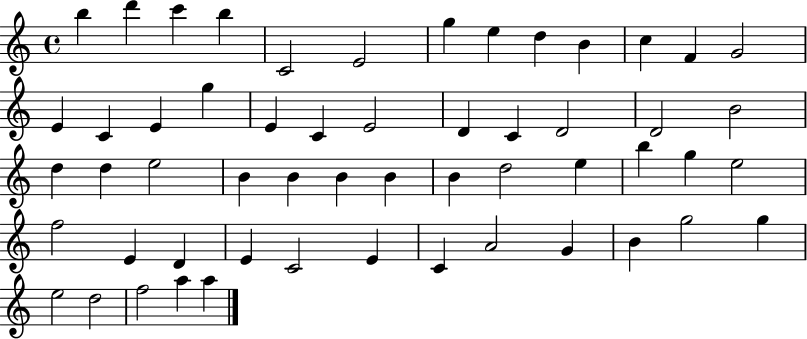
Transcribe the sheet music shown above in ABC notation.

X:1
T:
M:C
L:1/8
K:C
b2 d'2 c'2 b2 | C4 E4 | g2 e2 d2 B2 | c2 F2 G4 |
E2 C2 E2 g2 | E2 C2 E4 | D2 C2 D4 | D4 B4 |
d2 d2 e4 | B2 B2 B2 B2 | B2 d4 e2 | b2 g2 e4 |
f4 E2 D2 | E2 C4 E2 | C2 A4 G2 | B2 g4 g2 |
e4 d4 | f4 a2 a2 |]